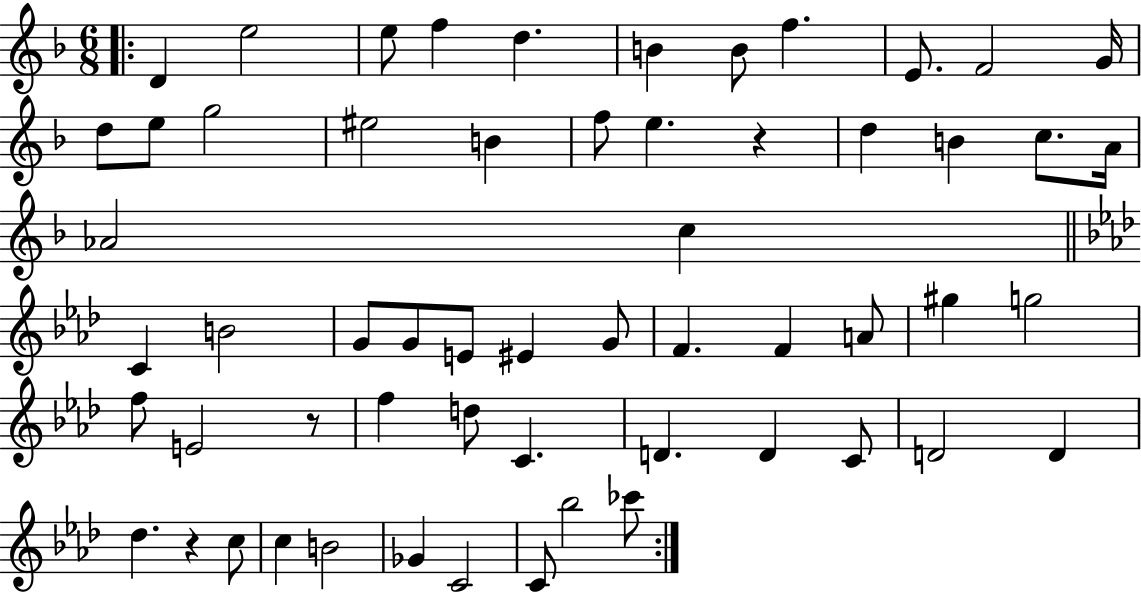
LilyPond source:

{
  \clef treble
  \numericTimeSignature
  \time 6/8
  \key f \major
  \repeat volta 2 { \bar ".|:" d'4 e''2 | e''8 f''4 d''4. | b'4 b'8 f''4. | e'8. f'2 g'16 | \break d''8 e''8 g''2 | eis''2 b'4 | f''8 e''4. r4 | d''4 b'4 c''8. a'16 | \break aes'2 c''4 | \bar "||" \break \key aes \major c'4 b'2 | g'8 g'8 e'8 eis'4 g'8 | f'4. f'4 a'8 | gis''4 g''2 | \break f''8 e'2 r8 | f''4 d''8 c'4. | d'4. d'4 c'8 | d'2 d'4 | \break des''4. r4 c''8 | c''4 b'2 | ges'4 c'2 | c'8 bes''2 ces'''8 | \break }
}